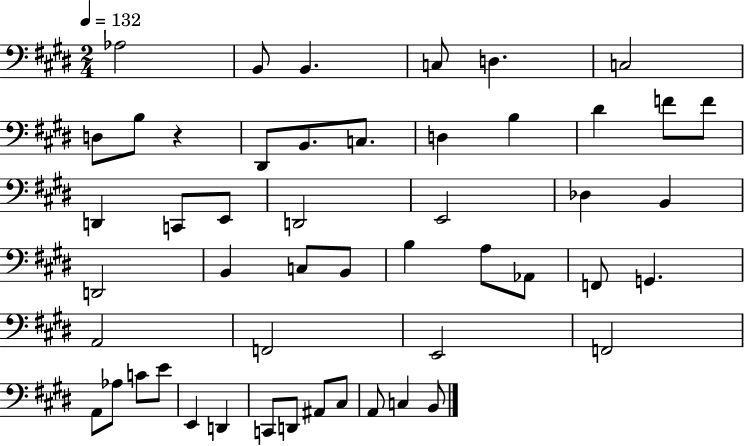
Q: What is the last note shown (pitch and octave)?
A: B2